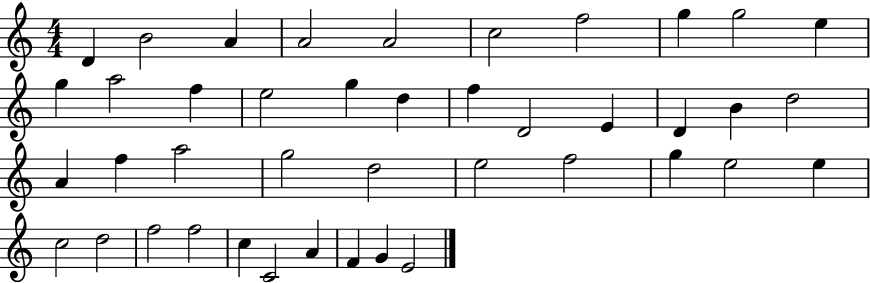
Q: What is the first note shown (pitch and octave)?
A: D4